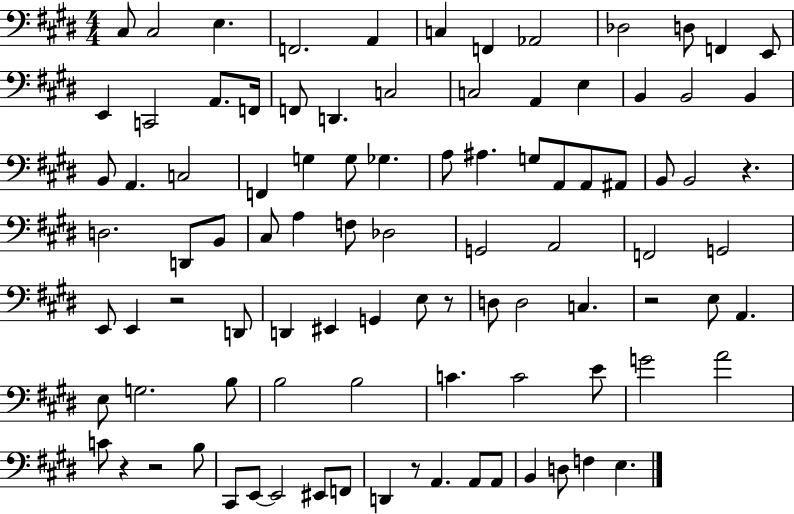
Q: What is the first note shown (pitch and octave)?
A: C#3